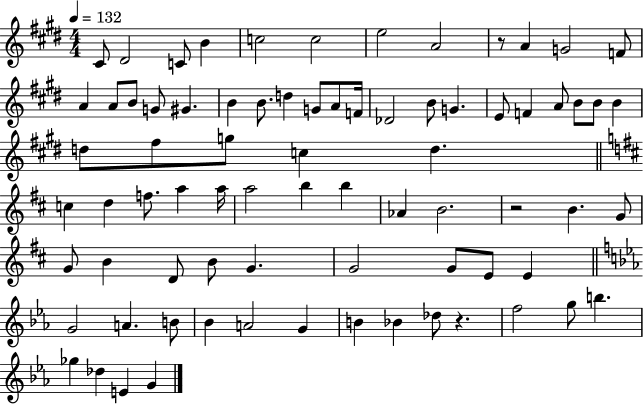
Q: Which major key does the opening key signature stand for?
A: E major